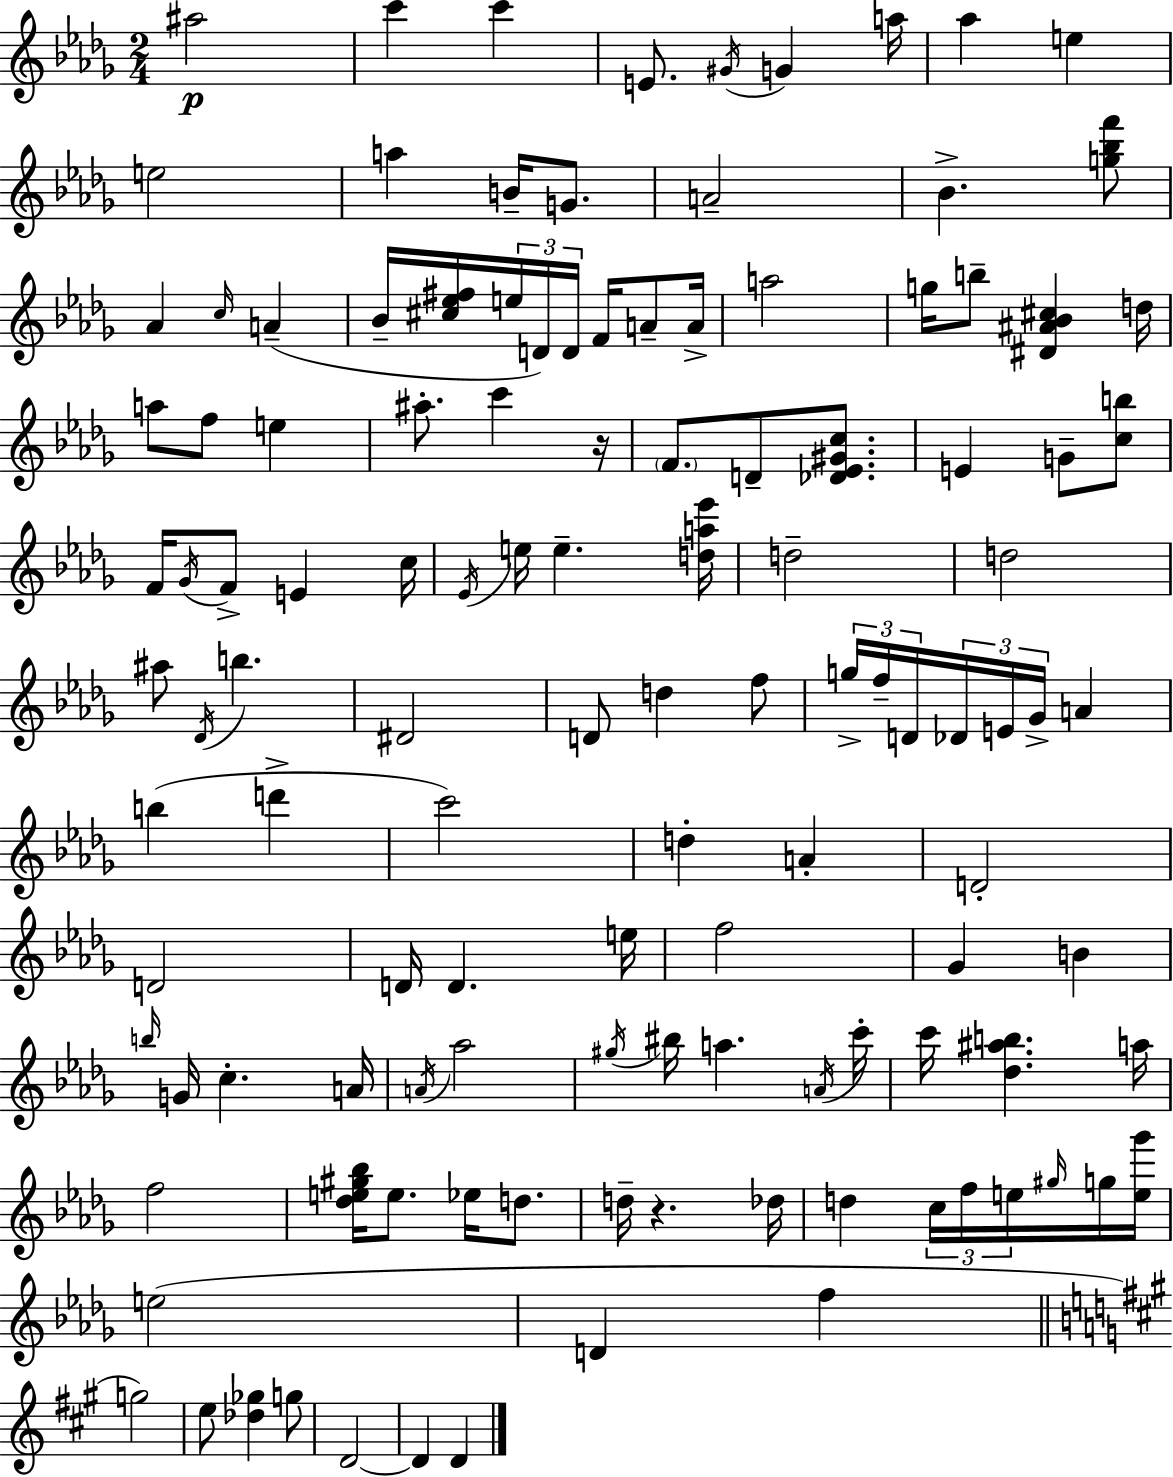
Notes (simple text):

A#5/h C6/q C6/q E4/e. {G#4/s} G4/q A5/s Ab5/q E5/q E5/h A5/q B4/s G4/e. A4/h Bb4/q. [G5,Bb5,F6]/e Ab4/q {C5/s} A4/q Bb4/s [C#5,Eb5,F#5]/s 3(E5/s D4/s D4/s) F4/s A4/e A4/s A5/h G5/s B5/e [D#4,A#4,Bb4,C#5]/q D5/s A5/e F5/e E5/q A#5/e. C6/q R/s F4/e. D4/e [Db4,Eb4,G#4,C5]/e. E4/q G4/e [C5,B5]/e F4/s {Gb4/s} F4/e E4/q C5/s {Eb4/s} E5/s E5/q. [D5,A5,Eb6]/s D5/h D5/h A#5/e {Db4/s} B5/q. D#4/h D4/e D5/q F5/e 3(G5/s F5/s D4/s) 3(Db4/s E4/s Gb4/s) A4/q B5/q D6/q C6/h D5/q A4/q D4/h D4/h D4/s D4/q. E5/s F5/h Gb4/q B4/q {B5/s} G4/s C5/q. A4/s {A4/s} Ab5/h {G#5/s} B#5/s A5/q. {A4/s} C6/s C6/s [Db5,A#5,B5]/q. A5/s F5/h [Db5,E5,G#5,Bb5]/s E5/e. Eb5/s D5/e. D5/s R/q. Db5/s D5/q 3(C5/s F5/s E5/s) {G#5/s} G5/s [E5,Gb6]/s E5/h D4/q F5/q G5/h E5/e [Db5,Gb5]/q G5/e D4/h D4/q D4/q